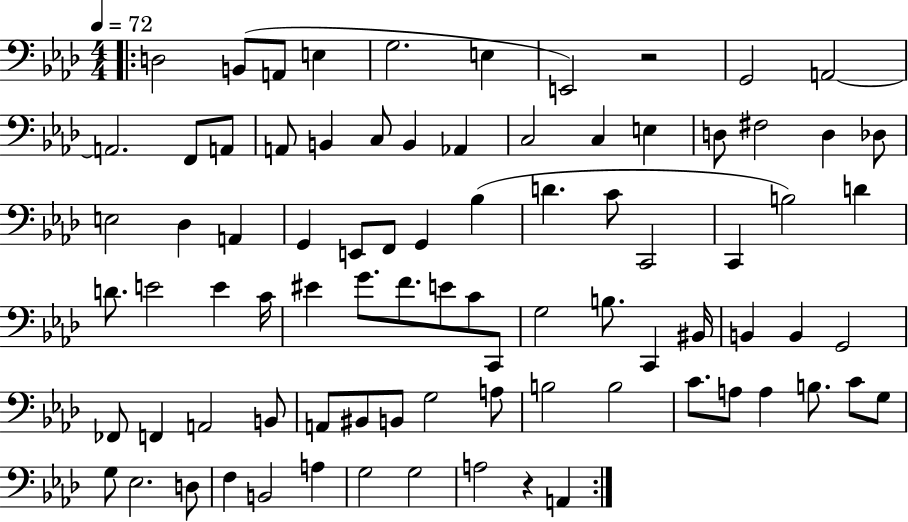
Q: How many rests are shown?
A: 2